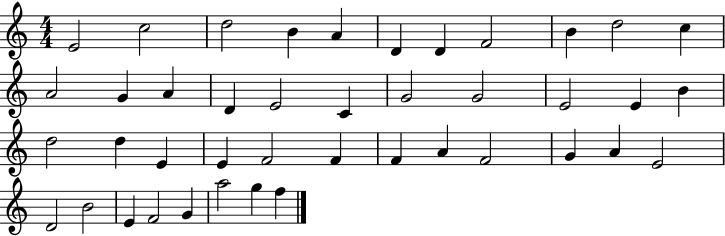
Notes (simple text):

E4/h C5/h D5/h B4/q A4/q D4/q D4/q F4/h B4/q D5/h C5/q A4/h G4/q A4/q D4/q E4/h C4/q G4/h G4/h E4/h E4/q B4/q D5/h D5/q E4/q E4/q F4/h F4/q F4/q A4/q F4/h G4/q A4/q E4/h D4/h B4/h E4/q F4/h G4/q A5/h G5/q F5/q